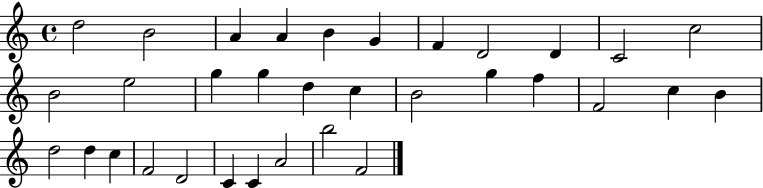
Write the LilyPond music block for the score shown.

{
  \clef treble
  \time 4/4
  \defaultTimeSignature
  \key c \major
  d''2 b'2 | a'4 a'4 b'4 g'4 | f'4 d'2 d'4 | c'2 c''2 | \break b'2 e''2 | g''4 g''4 d''4 c''4 | b'2 g''4 f''4 | f'2 c''4 b'4 | \break d''2 d''4 c''4 | f'2 d'2 | c'4 c'4 a'2 | b''2 f'2 | \break \bar "|."
}